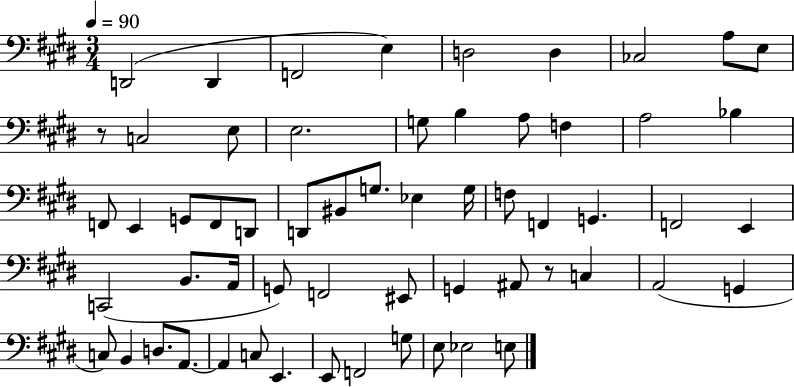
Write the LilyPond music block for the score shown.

{
  \clef bass
  \numericTimeSignature
  \time 3/4
  \key e \major
  \tempo 4 = 90
  d,2( d,4 | f,2 e4) | d2 d4 | ces2 a8 e8 | \break r8 c2 e8 | e2. | g8 b4 a8 f4 | a2 bes4 | \break f,8 e,4 g,8 f,8 d,8 | d,8 bis,8 g8. ees4 g16 | f8 f,4 g,4. | f,2 e,4 | \break c,2( b,8. a,16 | g,8) f,2 eis,8 | g,4 ais,8 r8 c4 | a,2( g,4 | \break c8) b,4 d8. a,8.~ | a,4 c8 e,4. | e,8 f,2 g8 | e8 ees2 e8 | \break \bar "|."
}